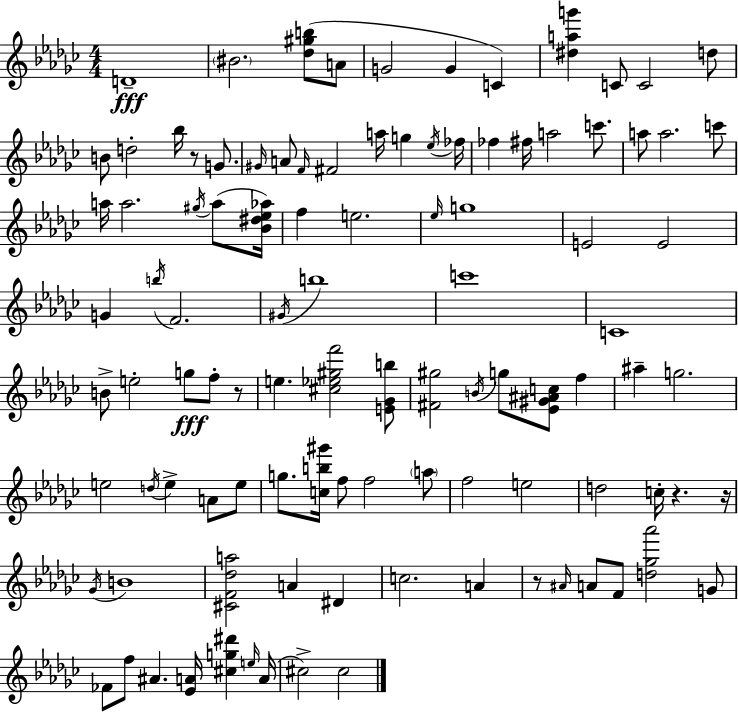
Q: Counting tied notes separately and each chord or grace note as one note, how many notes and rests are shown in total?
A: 102